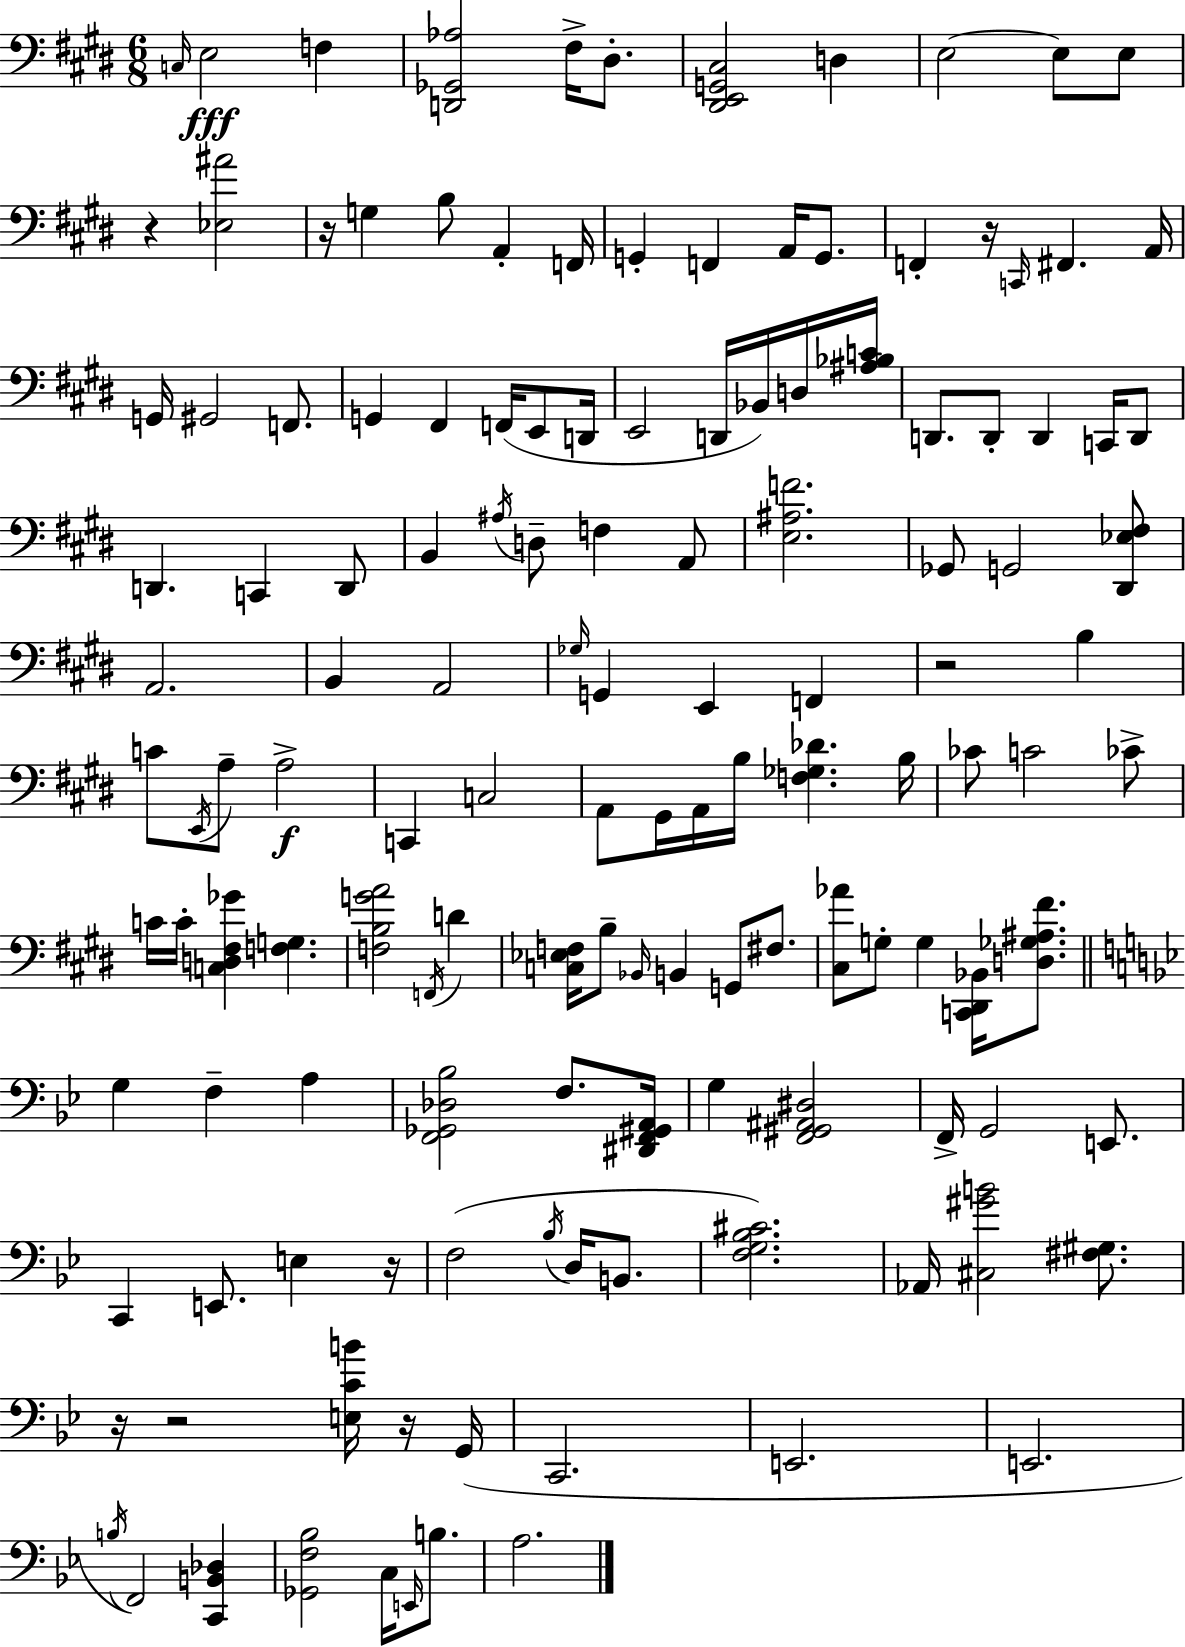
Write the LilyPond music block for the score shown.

{
  \clef bass
  \numericTimeSignature
  \time 6/8
  \key e \major
  \grace { c16 }\fff e2 f4 | <d, ges, aes>2 fis16-> dis8.-. | <dis, e, g, cis>2 d4 | e2~ e8 e8 | \break r4 <ees ais'>2 | r16 g4 b8 a,4-. f,16 | g,4-. f,4 a,16 g,8. | f,4-. r16 \grace { c,16 } fis,4. a,16 | \break g,16 gis,2 f,8. | g,4 fis,4 f,16( e,8 d,16 | e,2 d,16 bes,16) d16 <ais bes c'>16 | d,8. d,8-. d,4 c,16 d,8 | \break d,4. c,4 d,8 | b,4 \acciaccatura { ais16 } d8-- f4 a,8 | <e ais f'>2. | ges,8 g,2 <dis, ees fis>8 | \break a,2. | b,4 a,2 | \grace { ges16 } g,4 e,4 f,4 | r2 b4 | \break c'8 \acciaccatura { e,16 } a8-- a2->\f | c,4 c2 | a,8 gis,16 a,16 b16 <f ges des'>4. b16 | ces'8 c'2 ces'8-> | \break c'16 c'16-. <c d fis ges'>4 <f g>4. | <f b g' a'>2 \acciaccatura { f,16 } d'4 | <c ees f>16 b8-- \grace { bes,16 } b,4 g,8 fis8. | <cis aes'>8 g8-. g4 <c, dis, bes,>16 <d ges ais fis'>8. | \break \bar "||" \break \key bes \major g4 f4-- a4 | <f, ges, des bes>2 f8. <dis, f, gis, a,>16 | g4 <f, gis, ais, dis>2 | f,16-> g,2 e,8. | \break c,4 e,8. e4 r16 | f2( \acciaccatura { bes16 } d16 b,8. | <f g bes cis'>2.) | aes,16 <cis gis' b'>2 <fis gis>8. | \break r16 r2 <e c' b'>16 r16 g,16( | c,2. | e,2. | e,2. | \break \acciaccatura { b16 } f,2) <c, b, des>4 | <ges, f bes>2 c16 \grace { e,16 } b8. | a2. | \bar "|."
}